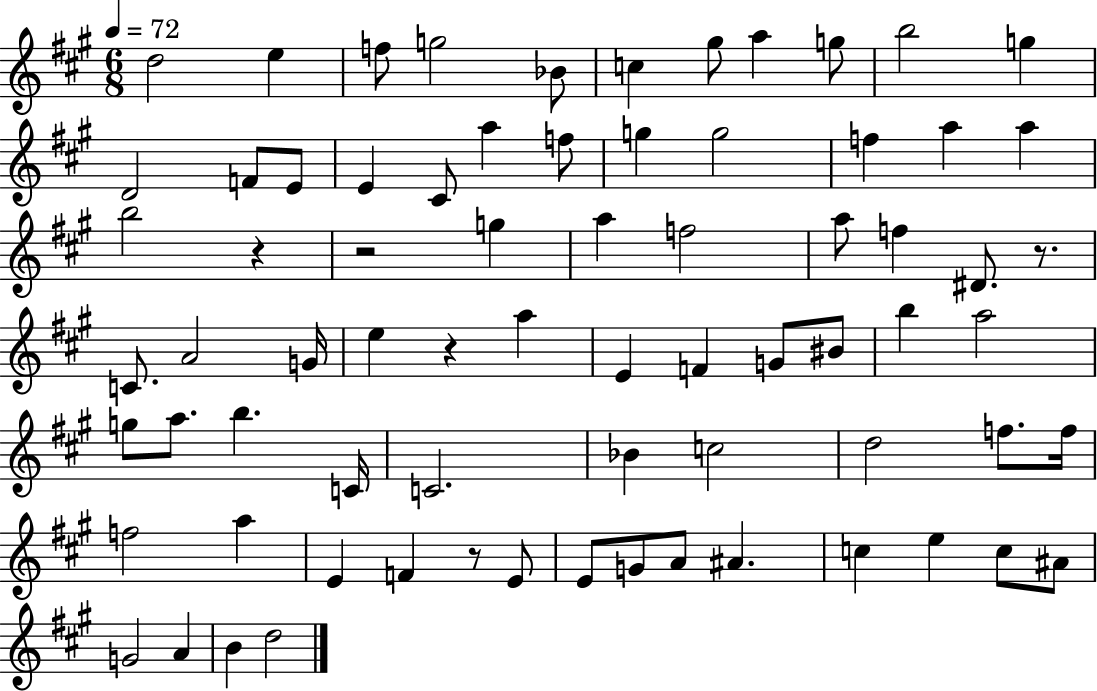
{
  \clef treble
  \numericTimeSignature
  \time 6/8
  \key a \major
  \tempo 4 = 72
  d''2 e''4 | f''8 g''2 bes'8 | c''4 gis''8 a''4 g''8 | b''2 g''4 | \break d'2 f'8 e'8 | e'4 cis'8 a''4 f''8 | g''4 g''2 | f''4 a''4 a''4 | \break b''2 r4 | r2 g''4 | a''4 f''2 | a''8 f''4 dis'8. r8. | \break c'8. a'2 g'16 | e''4 r4 a''4 | e'4 f'4 g'8 bis'8 | b''4 a''2 | \break g''8 a''8. b''4. c'16 | c'2. | bes'4 c''2 | d''2 f''8. f''16 | \break f''2 a''4 | e'4 f'4 r8 e'8 | e'8 g'8 a'8 ais'4. | c''4 e''4 c''8 ais'8 | \break g'2 a'4 | b'4 d''2 | \bar "|."
}